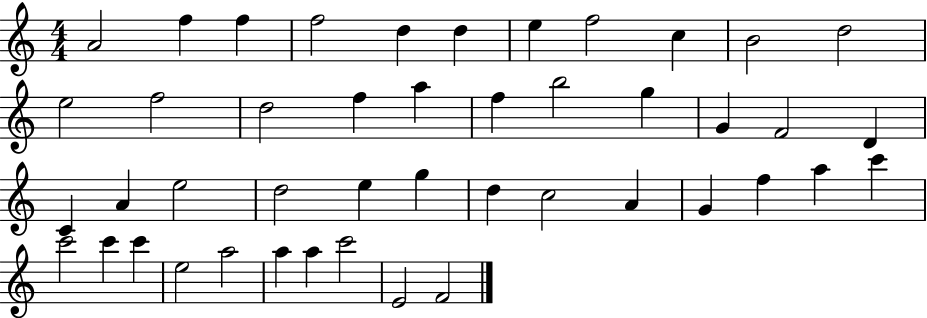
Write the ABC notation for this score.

X:1
T:
M:4/4
L:1/8
K:C
A4 f2 f2 | f4 d2 d2 | e2 f4 c2 | B4 d4 |
e4 f4 | d4 f2 a2 | f2 b4 g2 | G2 F4 D2 |
C2 A2 e4 | d4 e2 g2 | d2 c4 A2 | G2 f2 a2 c'2 |
c'4 c'2 c'2 | e4 a4 | a2 a2 c'4 | E4 F4 |]